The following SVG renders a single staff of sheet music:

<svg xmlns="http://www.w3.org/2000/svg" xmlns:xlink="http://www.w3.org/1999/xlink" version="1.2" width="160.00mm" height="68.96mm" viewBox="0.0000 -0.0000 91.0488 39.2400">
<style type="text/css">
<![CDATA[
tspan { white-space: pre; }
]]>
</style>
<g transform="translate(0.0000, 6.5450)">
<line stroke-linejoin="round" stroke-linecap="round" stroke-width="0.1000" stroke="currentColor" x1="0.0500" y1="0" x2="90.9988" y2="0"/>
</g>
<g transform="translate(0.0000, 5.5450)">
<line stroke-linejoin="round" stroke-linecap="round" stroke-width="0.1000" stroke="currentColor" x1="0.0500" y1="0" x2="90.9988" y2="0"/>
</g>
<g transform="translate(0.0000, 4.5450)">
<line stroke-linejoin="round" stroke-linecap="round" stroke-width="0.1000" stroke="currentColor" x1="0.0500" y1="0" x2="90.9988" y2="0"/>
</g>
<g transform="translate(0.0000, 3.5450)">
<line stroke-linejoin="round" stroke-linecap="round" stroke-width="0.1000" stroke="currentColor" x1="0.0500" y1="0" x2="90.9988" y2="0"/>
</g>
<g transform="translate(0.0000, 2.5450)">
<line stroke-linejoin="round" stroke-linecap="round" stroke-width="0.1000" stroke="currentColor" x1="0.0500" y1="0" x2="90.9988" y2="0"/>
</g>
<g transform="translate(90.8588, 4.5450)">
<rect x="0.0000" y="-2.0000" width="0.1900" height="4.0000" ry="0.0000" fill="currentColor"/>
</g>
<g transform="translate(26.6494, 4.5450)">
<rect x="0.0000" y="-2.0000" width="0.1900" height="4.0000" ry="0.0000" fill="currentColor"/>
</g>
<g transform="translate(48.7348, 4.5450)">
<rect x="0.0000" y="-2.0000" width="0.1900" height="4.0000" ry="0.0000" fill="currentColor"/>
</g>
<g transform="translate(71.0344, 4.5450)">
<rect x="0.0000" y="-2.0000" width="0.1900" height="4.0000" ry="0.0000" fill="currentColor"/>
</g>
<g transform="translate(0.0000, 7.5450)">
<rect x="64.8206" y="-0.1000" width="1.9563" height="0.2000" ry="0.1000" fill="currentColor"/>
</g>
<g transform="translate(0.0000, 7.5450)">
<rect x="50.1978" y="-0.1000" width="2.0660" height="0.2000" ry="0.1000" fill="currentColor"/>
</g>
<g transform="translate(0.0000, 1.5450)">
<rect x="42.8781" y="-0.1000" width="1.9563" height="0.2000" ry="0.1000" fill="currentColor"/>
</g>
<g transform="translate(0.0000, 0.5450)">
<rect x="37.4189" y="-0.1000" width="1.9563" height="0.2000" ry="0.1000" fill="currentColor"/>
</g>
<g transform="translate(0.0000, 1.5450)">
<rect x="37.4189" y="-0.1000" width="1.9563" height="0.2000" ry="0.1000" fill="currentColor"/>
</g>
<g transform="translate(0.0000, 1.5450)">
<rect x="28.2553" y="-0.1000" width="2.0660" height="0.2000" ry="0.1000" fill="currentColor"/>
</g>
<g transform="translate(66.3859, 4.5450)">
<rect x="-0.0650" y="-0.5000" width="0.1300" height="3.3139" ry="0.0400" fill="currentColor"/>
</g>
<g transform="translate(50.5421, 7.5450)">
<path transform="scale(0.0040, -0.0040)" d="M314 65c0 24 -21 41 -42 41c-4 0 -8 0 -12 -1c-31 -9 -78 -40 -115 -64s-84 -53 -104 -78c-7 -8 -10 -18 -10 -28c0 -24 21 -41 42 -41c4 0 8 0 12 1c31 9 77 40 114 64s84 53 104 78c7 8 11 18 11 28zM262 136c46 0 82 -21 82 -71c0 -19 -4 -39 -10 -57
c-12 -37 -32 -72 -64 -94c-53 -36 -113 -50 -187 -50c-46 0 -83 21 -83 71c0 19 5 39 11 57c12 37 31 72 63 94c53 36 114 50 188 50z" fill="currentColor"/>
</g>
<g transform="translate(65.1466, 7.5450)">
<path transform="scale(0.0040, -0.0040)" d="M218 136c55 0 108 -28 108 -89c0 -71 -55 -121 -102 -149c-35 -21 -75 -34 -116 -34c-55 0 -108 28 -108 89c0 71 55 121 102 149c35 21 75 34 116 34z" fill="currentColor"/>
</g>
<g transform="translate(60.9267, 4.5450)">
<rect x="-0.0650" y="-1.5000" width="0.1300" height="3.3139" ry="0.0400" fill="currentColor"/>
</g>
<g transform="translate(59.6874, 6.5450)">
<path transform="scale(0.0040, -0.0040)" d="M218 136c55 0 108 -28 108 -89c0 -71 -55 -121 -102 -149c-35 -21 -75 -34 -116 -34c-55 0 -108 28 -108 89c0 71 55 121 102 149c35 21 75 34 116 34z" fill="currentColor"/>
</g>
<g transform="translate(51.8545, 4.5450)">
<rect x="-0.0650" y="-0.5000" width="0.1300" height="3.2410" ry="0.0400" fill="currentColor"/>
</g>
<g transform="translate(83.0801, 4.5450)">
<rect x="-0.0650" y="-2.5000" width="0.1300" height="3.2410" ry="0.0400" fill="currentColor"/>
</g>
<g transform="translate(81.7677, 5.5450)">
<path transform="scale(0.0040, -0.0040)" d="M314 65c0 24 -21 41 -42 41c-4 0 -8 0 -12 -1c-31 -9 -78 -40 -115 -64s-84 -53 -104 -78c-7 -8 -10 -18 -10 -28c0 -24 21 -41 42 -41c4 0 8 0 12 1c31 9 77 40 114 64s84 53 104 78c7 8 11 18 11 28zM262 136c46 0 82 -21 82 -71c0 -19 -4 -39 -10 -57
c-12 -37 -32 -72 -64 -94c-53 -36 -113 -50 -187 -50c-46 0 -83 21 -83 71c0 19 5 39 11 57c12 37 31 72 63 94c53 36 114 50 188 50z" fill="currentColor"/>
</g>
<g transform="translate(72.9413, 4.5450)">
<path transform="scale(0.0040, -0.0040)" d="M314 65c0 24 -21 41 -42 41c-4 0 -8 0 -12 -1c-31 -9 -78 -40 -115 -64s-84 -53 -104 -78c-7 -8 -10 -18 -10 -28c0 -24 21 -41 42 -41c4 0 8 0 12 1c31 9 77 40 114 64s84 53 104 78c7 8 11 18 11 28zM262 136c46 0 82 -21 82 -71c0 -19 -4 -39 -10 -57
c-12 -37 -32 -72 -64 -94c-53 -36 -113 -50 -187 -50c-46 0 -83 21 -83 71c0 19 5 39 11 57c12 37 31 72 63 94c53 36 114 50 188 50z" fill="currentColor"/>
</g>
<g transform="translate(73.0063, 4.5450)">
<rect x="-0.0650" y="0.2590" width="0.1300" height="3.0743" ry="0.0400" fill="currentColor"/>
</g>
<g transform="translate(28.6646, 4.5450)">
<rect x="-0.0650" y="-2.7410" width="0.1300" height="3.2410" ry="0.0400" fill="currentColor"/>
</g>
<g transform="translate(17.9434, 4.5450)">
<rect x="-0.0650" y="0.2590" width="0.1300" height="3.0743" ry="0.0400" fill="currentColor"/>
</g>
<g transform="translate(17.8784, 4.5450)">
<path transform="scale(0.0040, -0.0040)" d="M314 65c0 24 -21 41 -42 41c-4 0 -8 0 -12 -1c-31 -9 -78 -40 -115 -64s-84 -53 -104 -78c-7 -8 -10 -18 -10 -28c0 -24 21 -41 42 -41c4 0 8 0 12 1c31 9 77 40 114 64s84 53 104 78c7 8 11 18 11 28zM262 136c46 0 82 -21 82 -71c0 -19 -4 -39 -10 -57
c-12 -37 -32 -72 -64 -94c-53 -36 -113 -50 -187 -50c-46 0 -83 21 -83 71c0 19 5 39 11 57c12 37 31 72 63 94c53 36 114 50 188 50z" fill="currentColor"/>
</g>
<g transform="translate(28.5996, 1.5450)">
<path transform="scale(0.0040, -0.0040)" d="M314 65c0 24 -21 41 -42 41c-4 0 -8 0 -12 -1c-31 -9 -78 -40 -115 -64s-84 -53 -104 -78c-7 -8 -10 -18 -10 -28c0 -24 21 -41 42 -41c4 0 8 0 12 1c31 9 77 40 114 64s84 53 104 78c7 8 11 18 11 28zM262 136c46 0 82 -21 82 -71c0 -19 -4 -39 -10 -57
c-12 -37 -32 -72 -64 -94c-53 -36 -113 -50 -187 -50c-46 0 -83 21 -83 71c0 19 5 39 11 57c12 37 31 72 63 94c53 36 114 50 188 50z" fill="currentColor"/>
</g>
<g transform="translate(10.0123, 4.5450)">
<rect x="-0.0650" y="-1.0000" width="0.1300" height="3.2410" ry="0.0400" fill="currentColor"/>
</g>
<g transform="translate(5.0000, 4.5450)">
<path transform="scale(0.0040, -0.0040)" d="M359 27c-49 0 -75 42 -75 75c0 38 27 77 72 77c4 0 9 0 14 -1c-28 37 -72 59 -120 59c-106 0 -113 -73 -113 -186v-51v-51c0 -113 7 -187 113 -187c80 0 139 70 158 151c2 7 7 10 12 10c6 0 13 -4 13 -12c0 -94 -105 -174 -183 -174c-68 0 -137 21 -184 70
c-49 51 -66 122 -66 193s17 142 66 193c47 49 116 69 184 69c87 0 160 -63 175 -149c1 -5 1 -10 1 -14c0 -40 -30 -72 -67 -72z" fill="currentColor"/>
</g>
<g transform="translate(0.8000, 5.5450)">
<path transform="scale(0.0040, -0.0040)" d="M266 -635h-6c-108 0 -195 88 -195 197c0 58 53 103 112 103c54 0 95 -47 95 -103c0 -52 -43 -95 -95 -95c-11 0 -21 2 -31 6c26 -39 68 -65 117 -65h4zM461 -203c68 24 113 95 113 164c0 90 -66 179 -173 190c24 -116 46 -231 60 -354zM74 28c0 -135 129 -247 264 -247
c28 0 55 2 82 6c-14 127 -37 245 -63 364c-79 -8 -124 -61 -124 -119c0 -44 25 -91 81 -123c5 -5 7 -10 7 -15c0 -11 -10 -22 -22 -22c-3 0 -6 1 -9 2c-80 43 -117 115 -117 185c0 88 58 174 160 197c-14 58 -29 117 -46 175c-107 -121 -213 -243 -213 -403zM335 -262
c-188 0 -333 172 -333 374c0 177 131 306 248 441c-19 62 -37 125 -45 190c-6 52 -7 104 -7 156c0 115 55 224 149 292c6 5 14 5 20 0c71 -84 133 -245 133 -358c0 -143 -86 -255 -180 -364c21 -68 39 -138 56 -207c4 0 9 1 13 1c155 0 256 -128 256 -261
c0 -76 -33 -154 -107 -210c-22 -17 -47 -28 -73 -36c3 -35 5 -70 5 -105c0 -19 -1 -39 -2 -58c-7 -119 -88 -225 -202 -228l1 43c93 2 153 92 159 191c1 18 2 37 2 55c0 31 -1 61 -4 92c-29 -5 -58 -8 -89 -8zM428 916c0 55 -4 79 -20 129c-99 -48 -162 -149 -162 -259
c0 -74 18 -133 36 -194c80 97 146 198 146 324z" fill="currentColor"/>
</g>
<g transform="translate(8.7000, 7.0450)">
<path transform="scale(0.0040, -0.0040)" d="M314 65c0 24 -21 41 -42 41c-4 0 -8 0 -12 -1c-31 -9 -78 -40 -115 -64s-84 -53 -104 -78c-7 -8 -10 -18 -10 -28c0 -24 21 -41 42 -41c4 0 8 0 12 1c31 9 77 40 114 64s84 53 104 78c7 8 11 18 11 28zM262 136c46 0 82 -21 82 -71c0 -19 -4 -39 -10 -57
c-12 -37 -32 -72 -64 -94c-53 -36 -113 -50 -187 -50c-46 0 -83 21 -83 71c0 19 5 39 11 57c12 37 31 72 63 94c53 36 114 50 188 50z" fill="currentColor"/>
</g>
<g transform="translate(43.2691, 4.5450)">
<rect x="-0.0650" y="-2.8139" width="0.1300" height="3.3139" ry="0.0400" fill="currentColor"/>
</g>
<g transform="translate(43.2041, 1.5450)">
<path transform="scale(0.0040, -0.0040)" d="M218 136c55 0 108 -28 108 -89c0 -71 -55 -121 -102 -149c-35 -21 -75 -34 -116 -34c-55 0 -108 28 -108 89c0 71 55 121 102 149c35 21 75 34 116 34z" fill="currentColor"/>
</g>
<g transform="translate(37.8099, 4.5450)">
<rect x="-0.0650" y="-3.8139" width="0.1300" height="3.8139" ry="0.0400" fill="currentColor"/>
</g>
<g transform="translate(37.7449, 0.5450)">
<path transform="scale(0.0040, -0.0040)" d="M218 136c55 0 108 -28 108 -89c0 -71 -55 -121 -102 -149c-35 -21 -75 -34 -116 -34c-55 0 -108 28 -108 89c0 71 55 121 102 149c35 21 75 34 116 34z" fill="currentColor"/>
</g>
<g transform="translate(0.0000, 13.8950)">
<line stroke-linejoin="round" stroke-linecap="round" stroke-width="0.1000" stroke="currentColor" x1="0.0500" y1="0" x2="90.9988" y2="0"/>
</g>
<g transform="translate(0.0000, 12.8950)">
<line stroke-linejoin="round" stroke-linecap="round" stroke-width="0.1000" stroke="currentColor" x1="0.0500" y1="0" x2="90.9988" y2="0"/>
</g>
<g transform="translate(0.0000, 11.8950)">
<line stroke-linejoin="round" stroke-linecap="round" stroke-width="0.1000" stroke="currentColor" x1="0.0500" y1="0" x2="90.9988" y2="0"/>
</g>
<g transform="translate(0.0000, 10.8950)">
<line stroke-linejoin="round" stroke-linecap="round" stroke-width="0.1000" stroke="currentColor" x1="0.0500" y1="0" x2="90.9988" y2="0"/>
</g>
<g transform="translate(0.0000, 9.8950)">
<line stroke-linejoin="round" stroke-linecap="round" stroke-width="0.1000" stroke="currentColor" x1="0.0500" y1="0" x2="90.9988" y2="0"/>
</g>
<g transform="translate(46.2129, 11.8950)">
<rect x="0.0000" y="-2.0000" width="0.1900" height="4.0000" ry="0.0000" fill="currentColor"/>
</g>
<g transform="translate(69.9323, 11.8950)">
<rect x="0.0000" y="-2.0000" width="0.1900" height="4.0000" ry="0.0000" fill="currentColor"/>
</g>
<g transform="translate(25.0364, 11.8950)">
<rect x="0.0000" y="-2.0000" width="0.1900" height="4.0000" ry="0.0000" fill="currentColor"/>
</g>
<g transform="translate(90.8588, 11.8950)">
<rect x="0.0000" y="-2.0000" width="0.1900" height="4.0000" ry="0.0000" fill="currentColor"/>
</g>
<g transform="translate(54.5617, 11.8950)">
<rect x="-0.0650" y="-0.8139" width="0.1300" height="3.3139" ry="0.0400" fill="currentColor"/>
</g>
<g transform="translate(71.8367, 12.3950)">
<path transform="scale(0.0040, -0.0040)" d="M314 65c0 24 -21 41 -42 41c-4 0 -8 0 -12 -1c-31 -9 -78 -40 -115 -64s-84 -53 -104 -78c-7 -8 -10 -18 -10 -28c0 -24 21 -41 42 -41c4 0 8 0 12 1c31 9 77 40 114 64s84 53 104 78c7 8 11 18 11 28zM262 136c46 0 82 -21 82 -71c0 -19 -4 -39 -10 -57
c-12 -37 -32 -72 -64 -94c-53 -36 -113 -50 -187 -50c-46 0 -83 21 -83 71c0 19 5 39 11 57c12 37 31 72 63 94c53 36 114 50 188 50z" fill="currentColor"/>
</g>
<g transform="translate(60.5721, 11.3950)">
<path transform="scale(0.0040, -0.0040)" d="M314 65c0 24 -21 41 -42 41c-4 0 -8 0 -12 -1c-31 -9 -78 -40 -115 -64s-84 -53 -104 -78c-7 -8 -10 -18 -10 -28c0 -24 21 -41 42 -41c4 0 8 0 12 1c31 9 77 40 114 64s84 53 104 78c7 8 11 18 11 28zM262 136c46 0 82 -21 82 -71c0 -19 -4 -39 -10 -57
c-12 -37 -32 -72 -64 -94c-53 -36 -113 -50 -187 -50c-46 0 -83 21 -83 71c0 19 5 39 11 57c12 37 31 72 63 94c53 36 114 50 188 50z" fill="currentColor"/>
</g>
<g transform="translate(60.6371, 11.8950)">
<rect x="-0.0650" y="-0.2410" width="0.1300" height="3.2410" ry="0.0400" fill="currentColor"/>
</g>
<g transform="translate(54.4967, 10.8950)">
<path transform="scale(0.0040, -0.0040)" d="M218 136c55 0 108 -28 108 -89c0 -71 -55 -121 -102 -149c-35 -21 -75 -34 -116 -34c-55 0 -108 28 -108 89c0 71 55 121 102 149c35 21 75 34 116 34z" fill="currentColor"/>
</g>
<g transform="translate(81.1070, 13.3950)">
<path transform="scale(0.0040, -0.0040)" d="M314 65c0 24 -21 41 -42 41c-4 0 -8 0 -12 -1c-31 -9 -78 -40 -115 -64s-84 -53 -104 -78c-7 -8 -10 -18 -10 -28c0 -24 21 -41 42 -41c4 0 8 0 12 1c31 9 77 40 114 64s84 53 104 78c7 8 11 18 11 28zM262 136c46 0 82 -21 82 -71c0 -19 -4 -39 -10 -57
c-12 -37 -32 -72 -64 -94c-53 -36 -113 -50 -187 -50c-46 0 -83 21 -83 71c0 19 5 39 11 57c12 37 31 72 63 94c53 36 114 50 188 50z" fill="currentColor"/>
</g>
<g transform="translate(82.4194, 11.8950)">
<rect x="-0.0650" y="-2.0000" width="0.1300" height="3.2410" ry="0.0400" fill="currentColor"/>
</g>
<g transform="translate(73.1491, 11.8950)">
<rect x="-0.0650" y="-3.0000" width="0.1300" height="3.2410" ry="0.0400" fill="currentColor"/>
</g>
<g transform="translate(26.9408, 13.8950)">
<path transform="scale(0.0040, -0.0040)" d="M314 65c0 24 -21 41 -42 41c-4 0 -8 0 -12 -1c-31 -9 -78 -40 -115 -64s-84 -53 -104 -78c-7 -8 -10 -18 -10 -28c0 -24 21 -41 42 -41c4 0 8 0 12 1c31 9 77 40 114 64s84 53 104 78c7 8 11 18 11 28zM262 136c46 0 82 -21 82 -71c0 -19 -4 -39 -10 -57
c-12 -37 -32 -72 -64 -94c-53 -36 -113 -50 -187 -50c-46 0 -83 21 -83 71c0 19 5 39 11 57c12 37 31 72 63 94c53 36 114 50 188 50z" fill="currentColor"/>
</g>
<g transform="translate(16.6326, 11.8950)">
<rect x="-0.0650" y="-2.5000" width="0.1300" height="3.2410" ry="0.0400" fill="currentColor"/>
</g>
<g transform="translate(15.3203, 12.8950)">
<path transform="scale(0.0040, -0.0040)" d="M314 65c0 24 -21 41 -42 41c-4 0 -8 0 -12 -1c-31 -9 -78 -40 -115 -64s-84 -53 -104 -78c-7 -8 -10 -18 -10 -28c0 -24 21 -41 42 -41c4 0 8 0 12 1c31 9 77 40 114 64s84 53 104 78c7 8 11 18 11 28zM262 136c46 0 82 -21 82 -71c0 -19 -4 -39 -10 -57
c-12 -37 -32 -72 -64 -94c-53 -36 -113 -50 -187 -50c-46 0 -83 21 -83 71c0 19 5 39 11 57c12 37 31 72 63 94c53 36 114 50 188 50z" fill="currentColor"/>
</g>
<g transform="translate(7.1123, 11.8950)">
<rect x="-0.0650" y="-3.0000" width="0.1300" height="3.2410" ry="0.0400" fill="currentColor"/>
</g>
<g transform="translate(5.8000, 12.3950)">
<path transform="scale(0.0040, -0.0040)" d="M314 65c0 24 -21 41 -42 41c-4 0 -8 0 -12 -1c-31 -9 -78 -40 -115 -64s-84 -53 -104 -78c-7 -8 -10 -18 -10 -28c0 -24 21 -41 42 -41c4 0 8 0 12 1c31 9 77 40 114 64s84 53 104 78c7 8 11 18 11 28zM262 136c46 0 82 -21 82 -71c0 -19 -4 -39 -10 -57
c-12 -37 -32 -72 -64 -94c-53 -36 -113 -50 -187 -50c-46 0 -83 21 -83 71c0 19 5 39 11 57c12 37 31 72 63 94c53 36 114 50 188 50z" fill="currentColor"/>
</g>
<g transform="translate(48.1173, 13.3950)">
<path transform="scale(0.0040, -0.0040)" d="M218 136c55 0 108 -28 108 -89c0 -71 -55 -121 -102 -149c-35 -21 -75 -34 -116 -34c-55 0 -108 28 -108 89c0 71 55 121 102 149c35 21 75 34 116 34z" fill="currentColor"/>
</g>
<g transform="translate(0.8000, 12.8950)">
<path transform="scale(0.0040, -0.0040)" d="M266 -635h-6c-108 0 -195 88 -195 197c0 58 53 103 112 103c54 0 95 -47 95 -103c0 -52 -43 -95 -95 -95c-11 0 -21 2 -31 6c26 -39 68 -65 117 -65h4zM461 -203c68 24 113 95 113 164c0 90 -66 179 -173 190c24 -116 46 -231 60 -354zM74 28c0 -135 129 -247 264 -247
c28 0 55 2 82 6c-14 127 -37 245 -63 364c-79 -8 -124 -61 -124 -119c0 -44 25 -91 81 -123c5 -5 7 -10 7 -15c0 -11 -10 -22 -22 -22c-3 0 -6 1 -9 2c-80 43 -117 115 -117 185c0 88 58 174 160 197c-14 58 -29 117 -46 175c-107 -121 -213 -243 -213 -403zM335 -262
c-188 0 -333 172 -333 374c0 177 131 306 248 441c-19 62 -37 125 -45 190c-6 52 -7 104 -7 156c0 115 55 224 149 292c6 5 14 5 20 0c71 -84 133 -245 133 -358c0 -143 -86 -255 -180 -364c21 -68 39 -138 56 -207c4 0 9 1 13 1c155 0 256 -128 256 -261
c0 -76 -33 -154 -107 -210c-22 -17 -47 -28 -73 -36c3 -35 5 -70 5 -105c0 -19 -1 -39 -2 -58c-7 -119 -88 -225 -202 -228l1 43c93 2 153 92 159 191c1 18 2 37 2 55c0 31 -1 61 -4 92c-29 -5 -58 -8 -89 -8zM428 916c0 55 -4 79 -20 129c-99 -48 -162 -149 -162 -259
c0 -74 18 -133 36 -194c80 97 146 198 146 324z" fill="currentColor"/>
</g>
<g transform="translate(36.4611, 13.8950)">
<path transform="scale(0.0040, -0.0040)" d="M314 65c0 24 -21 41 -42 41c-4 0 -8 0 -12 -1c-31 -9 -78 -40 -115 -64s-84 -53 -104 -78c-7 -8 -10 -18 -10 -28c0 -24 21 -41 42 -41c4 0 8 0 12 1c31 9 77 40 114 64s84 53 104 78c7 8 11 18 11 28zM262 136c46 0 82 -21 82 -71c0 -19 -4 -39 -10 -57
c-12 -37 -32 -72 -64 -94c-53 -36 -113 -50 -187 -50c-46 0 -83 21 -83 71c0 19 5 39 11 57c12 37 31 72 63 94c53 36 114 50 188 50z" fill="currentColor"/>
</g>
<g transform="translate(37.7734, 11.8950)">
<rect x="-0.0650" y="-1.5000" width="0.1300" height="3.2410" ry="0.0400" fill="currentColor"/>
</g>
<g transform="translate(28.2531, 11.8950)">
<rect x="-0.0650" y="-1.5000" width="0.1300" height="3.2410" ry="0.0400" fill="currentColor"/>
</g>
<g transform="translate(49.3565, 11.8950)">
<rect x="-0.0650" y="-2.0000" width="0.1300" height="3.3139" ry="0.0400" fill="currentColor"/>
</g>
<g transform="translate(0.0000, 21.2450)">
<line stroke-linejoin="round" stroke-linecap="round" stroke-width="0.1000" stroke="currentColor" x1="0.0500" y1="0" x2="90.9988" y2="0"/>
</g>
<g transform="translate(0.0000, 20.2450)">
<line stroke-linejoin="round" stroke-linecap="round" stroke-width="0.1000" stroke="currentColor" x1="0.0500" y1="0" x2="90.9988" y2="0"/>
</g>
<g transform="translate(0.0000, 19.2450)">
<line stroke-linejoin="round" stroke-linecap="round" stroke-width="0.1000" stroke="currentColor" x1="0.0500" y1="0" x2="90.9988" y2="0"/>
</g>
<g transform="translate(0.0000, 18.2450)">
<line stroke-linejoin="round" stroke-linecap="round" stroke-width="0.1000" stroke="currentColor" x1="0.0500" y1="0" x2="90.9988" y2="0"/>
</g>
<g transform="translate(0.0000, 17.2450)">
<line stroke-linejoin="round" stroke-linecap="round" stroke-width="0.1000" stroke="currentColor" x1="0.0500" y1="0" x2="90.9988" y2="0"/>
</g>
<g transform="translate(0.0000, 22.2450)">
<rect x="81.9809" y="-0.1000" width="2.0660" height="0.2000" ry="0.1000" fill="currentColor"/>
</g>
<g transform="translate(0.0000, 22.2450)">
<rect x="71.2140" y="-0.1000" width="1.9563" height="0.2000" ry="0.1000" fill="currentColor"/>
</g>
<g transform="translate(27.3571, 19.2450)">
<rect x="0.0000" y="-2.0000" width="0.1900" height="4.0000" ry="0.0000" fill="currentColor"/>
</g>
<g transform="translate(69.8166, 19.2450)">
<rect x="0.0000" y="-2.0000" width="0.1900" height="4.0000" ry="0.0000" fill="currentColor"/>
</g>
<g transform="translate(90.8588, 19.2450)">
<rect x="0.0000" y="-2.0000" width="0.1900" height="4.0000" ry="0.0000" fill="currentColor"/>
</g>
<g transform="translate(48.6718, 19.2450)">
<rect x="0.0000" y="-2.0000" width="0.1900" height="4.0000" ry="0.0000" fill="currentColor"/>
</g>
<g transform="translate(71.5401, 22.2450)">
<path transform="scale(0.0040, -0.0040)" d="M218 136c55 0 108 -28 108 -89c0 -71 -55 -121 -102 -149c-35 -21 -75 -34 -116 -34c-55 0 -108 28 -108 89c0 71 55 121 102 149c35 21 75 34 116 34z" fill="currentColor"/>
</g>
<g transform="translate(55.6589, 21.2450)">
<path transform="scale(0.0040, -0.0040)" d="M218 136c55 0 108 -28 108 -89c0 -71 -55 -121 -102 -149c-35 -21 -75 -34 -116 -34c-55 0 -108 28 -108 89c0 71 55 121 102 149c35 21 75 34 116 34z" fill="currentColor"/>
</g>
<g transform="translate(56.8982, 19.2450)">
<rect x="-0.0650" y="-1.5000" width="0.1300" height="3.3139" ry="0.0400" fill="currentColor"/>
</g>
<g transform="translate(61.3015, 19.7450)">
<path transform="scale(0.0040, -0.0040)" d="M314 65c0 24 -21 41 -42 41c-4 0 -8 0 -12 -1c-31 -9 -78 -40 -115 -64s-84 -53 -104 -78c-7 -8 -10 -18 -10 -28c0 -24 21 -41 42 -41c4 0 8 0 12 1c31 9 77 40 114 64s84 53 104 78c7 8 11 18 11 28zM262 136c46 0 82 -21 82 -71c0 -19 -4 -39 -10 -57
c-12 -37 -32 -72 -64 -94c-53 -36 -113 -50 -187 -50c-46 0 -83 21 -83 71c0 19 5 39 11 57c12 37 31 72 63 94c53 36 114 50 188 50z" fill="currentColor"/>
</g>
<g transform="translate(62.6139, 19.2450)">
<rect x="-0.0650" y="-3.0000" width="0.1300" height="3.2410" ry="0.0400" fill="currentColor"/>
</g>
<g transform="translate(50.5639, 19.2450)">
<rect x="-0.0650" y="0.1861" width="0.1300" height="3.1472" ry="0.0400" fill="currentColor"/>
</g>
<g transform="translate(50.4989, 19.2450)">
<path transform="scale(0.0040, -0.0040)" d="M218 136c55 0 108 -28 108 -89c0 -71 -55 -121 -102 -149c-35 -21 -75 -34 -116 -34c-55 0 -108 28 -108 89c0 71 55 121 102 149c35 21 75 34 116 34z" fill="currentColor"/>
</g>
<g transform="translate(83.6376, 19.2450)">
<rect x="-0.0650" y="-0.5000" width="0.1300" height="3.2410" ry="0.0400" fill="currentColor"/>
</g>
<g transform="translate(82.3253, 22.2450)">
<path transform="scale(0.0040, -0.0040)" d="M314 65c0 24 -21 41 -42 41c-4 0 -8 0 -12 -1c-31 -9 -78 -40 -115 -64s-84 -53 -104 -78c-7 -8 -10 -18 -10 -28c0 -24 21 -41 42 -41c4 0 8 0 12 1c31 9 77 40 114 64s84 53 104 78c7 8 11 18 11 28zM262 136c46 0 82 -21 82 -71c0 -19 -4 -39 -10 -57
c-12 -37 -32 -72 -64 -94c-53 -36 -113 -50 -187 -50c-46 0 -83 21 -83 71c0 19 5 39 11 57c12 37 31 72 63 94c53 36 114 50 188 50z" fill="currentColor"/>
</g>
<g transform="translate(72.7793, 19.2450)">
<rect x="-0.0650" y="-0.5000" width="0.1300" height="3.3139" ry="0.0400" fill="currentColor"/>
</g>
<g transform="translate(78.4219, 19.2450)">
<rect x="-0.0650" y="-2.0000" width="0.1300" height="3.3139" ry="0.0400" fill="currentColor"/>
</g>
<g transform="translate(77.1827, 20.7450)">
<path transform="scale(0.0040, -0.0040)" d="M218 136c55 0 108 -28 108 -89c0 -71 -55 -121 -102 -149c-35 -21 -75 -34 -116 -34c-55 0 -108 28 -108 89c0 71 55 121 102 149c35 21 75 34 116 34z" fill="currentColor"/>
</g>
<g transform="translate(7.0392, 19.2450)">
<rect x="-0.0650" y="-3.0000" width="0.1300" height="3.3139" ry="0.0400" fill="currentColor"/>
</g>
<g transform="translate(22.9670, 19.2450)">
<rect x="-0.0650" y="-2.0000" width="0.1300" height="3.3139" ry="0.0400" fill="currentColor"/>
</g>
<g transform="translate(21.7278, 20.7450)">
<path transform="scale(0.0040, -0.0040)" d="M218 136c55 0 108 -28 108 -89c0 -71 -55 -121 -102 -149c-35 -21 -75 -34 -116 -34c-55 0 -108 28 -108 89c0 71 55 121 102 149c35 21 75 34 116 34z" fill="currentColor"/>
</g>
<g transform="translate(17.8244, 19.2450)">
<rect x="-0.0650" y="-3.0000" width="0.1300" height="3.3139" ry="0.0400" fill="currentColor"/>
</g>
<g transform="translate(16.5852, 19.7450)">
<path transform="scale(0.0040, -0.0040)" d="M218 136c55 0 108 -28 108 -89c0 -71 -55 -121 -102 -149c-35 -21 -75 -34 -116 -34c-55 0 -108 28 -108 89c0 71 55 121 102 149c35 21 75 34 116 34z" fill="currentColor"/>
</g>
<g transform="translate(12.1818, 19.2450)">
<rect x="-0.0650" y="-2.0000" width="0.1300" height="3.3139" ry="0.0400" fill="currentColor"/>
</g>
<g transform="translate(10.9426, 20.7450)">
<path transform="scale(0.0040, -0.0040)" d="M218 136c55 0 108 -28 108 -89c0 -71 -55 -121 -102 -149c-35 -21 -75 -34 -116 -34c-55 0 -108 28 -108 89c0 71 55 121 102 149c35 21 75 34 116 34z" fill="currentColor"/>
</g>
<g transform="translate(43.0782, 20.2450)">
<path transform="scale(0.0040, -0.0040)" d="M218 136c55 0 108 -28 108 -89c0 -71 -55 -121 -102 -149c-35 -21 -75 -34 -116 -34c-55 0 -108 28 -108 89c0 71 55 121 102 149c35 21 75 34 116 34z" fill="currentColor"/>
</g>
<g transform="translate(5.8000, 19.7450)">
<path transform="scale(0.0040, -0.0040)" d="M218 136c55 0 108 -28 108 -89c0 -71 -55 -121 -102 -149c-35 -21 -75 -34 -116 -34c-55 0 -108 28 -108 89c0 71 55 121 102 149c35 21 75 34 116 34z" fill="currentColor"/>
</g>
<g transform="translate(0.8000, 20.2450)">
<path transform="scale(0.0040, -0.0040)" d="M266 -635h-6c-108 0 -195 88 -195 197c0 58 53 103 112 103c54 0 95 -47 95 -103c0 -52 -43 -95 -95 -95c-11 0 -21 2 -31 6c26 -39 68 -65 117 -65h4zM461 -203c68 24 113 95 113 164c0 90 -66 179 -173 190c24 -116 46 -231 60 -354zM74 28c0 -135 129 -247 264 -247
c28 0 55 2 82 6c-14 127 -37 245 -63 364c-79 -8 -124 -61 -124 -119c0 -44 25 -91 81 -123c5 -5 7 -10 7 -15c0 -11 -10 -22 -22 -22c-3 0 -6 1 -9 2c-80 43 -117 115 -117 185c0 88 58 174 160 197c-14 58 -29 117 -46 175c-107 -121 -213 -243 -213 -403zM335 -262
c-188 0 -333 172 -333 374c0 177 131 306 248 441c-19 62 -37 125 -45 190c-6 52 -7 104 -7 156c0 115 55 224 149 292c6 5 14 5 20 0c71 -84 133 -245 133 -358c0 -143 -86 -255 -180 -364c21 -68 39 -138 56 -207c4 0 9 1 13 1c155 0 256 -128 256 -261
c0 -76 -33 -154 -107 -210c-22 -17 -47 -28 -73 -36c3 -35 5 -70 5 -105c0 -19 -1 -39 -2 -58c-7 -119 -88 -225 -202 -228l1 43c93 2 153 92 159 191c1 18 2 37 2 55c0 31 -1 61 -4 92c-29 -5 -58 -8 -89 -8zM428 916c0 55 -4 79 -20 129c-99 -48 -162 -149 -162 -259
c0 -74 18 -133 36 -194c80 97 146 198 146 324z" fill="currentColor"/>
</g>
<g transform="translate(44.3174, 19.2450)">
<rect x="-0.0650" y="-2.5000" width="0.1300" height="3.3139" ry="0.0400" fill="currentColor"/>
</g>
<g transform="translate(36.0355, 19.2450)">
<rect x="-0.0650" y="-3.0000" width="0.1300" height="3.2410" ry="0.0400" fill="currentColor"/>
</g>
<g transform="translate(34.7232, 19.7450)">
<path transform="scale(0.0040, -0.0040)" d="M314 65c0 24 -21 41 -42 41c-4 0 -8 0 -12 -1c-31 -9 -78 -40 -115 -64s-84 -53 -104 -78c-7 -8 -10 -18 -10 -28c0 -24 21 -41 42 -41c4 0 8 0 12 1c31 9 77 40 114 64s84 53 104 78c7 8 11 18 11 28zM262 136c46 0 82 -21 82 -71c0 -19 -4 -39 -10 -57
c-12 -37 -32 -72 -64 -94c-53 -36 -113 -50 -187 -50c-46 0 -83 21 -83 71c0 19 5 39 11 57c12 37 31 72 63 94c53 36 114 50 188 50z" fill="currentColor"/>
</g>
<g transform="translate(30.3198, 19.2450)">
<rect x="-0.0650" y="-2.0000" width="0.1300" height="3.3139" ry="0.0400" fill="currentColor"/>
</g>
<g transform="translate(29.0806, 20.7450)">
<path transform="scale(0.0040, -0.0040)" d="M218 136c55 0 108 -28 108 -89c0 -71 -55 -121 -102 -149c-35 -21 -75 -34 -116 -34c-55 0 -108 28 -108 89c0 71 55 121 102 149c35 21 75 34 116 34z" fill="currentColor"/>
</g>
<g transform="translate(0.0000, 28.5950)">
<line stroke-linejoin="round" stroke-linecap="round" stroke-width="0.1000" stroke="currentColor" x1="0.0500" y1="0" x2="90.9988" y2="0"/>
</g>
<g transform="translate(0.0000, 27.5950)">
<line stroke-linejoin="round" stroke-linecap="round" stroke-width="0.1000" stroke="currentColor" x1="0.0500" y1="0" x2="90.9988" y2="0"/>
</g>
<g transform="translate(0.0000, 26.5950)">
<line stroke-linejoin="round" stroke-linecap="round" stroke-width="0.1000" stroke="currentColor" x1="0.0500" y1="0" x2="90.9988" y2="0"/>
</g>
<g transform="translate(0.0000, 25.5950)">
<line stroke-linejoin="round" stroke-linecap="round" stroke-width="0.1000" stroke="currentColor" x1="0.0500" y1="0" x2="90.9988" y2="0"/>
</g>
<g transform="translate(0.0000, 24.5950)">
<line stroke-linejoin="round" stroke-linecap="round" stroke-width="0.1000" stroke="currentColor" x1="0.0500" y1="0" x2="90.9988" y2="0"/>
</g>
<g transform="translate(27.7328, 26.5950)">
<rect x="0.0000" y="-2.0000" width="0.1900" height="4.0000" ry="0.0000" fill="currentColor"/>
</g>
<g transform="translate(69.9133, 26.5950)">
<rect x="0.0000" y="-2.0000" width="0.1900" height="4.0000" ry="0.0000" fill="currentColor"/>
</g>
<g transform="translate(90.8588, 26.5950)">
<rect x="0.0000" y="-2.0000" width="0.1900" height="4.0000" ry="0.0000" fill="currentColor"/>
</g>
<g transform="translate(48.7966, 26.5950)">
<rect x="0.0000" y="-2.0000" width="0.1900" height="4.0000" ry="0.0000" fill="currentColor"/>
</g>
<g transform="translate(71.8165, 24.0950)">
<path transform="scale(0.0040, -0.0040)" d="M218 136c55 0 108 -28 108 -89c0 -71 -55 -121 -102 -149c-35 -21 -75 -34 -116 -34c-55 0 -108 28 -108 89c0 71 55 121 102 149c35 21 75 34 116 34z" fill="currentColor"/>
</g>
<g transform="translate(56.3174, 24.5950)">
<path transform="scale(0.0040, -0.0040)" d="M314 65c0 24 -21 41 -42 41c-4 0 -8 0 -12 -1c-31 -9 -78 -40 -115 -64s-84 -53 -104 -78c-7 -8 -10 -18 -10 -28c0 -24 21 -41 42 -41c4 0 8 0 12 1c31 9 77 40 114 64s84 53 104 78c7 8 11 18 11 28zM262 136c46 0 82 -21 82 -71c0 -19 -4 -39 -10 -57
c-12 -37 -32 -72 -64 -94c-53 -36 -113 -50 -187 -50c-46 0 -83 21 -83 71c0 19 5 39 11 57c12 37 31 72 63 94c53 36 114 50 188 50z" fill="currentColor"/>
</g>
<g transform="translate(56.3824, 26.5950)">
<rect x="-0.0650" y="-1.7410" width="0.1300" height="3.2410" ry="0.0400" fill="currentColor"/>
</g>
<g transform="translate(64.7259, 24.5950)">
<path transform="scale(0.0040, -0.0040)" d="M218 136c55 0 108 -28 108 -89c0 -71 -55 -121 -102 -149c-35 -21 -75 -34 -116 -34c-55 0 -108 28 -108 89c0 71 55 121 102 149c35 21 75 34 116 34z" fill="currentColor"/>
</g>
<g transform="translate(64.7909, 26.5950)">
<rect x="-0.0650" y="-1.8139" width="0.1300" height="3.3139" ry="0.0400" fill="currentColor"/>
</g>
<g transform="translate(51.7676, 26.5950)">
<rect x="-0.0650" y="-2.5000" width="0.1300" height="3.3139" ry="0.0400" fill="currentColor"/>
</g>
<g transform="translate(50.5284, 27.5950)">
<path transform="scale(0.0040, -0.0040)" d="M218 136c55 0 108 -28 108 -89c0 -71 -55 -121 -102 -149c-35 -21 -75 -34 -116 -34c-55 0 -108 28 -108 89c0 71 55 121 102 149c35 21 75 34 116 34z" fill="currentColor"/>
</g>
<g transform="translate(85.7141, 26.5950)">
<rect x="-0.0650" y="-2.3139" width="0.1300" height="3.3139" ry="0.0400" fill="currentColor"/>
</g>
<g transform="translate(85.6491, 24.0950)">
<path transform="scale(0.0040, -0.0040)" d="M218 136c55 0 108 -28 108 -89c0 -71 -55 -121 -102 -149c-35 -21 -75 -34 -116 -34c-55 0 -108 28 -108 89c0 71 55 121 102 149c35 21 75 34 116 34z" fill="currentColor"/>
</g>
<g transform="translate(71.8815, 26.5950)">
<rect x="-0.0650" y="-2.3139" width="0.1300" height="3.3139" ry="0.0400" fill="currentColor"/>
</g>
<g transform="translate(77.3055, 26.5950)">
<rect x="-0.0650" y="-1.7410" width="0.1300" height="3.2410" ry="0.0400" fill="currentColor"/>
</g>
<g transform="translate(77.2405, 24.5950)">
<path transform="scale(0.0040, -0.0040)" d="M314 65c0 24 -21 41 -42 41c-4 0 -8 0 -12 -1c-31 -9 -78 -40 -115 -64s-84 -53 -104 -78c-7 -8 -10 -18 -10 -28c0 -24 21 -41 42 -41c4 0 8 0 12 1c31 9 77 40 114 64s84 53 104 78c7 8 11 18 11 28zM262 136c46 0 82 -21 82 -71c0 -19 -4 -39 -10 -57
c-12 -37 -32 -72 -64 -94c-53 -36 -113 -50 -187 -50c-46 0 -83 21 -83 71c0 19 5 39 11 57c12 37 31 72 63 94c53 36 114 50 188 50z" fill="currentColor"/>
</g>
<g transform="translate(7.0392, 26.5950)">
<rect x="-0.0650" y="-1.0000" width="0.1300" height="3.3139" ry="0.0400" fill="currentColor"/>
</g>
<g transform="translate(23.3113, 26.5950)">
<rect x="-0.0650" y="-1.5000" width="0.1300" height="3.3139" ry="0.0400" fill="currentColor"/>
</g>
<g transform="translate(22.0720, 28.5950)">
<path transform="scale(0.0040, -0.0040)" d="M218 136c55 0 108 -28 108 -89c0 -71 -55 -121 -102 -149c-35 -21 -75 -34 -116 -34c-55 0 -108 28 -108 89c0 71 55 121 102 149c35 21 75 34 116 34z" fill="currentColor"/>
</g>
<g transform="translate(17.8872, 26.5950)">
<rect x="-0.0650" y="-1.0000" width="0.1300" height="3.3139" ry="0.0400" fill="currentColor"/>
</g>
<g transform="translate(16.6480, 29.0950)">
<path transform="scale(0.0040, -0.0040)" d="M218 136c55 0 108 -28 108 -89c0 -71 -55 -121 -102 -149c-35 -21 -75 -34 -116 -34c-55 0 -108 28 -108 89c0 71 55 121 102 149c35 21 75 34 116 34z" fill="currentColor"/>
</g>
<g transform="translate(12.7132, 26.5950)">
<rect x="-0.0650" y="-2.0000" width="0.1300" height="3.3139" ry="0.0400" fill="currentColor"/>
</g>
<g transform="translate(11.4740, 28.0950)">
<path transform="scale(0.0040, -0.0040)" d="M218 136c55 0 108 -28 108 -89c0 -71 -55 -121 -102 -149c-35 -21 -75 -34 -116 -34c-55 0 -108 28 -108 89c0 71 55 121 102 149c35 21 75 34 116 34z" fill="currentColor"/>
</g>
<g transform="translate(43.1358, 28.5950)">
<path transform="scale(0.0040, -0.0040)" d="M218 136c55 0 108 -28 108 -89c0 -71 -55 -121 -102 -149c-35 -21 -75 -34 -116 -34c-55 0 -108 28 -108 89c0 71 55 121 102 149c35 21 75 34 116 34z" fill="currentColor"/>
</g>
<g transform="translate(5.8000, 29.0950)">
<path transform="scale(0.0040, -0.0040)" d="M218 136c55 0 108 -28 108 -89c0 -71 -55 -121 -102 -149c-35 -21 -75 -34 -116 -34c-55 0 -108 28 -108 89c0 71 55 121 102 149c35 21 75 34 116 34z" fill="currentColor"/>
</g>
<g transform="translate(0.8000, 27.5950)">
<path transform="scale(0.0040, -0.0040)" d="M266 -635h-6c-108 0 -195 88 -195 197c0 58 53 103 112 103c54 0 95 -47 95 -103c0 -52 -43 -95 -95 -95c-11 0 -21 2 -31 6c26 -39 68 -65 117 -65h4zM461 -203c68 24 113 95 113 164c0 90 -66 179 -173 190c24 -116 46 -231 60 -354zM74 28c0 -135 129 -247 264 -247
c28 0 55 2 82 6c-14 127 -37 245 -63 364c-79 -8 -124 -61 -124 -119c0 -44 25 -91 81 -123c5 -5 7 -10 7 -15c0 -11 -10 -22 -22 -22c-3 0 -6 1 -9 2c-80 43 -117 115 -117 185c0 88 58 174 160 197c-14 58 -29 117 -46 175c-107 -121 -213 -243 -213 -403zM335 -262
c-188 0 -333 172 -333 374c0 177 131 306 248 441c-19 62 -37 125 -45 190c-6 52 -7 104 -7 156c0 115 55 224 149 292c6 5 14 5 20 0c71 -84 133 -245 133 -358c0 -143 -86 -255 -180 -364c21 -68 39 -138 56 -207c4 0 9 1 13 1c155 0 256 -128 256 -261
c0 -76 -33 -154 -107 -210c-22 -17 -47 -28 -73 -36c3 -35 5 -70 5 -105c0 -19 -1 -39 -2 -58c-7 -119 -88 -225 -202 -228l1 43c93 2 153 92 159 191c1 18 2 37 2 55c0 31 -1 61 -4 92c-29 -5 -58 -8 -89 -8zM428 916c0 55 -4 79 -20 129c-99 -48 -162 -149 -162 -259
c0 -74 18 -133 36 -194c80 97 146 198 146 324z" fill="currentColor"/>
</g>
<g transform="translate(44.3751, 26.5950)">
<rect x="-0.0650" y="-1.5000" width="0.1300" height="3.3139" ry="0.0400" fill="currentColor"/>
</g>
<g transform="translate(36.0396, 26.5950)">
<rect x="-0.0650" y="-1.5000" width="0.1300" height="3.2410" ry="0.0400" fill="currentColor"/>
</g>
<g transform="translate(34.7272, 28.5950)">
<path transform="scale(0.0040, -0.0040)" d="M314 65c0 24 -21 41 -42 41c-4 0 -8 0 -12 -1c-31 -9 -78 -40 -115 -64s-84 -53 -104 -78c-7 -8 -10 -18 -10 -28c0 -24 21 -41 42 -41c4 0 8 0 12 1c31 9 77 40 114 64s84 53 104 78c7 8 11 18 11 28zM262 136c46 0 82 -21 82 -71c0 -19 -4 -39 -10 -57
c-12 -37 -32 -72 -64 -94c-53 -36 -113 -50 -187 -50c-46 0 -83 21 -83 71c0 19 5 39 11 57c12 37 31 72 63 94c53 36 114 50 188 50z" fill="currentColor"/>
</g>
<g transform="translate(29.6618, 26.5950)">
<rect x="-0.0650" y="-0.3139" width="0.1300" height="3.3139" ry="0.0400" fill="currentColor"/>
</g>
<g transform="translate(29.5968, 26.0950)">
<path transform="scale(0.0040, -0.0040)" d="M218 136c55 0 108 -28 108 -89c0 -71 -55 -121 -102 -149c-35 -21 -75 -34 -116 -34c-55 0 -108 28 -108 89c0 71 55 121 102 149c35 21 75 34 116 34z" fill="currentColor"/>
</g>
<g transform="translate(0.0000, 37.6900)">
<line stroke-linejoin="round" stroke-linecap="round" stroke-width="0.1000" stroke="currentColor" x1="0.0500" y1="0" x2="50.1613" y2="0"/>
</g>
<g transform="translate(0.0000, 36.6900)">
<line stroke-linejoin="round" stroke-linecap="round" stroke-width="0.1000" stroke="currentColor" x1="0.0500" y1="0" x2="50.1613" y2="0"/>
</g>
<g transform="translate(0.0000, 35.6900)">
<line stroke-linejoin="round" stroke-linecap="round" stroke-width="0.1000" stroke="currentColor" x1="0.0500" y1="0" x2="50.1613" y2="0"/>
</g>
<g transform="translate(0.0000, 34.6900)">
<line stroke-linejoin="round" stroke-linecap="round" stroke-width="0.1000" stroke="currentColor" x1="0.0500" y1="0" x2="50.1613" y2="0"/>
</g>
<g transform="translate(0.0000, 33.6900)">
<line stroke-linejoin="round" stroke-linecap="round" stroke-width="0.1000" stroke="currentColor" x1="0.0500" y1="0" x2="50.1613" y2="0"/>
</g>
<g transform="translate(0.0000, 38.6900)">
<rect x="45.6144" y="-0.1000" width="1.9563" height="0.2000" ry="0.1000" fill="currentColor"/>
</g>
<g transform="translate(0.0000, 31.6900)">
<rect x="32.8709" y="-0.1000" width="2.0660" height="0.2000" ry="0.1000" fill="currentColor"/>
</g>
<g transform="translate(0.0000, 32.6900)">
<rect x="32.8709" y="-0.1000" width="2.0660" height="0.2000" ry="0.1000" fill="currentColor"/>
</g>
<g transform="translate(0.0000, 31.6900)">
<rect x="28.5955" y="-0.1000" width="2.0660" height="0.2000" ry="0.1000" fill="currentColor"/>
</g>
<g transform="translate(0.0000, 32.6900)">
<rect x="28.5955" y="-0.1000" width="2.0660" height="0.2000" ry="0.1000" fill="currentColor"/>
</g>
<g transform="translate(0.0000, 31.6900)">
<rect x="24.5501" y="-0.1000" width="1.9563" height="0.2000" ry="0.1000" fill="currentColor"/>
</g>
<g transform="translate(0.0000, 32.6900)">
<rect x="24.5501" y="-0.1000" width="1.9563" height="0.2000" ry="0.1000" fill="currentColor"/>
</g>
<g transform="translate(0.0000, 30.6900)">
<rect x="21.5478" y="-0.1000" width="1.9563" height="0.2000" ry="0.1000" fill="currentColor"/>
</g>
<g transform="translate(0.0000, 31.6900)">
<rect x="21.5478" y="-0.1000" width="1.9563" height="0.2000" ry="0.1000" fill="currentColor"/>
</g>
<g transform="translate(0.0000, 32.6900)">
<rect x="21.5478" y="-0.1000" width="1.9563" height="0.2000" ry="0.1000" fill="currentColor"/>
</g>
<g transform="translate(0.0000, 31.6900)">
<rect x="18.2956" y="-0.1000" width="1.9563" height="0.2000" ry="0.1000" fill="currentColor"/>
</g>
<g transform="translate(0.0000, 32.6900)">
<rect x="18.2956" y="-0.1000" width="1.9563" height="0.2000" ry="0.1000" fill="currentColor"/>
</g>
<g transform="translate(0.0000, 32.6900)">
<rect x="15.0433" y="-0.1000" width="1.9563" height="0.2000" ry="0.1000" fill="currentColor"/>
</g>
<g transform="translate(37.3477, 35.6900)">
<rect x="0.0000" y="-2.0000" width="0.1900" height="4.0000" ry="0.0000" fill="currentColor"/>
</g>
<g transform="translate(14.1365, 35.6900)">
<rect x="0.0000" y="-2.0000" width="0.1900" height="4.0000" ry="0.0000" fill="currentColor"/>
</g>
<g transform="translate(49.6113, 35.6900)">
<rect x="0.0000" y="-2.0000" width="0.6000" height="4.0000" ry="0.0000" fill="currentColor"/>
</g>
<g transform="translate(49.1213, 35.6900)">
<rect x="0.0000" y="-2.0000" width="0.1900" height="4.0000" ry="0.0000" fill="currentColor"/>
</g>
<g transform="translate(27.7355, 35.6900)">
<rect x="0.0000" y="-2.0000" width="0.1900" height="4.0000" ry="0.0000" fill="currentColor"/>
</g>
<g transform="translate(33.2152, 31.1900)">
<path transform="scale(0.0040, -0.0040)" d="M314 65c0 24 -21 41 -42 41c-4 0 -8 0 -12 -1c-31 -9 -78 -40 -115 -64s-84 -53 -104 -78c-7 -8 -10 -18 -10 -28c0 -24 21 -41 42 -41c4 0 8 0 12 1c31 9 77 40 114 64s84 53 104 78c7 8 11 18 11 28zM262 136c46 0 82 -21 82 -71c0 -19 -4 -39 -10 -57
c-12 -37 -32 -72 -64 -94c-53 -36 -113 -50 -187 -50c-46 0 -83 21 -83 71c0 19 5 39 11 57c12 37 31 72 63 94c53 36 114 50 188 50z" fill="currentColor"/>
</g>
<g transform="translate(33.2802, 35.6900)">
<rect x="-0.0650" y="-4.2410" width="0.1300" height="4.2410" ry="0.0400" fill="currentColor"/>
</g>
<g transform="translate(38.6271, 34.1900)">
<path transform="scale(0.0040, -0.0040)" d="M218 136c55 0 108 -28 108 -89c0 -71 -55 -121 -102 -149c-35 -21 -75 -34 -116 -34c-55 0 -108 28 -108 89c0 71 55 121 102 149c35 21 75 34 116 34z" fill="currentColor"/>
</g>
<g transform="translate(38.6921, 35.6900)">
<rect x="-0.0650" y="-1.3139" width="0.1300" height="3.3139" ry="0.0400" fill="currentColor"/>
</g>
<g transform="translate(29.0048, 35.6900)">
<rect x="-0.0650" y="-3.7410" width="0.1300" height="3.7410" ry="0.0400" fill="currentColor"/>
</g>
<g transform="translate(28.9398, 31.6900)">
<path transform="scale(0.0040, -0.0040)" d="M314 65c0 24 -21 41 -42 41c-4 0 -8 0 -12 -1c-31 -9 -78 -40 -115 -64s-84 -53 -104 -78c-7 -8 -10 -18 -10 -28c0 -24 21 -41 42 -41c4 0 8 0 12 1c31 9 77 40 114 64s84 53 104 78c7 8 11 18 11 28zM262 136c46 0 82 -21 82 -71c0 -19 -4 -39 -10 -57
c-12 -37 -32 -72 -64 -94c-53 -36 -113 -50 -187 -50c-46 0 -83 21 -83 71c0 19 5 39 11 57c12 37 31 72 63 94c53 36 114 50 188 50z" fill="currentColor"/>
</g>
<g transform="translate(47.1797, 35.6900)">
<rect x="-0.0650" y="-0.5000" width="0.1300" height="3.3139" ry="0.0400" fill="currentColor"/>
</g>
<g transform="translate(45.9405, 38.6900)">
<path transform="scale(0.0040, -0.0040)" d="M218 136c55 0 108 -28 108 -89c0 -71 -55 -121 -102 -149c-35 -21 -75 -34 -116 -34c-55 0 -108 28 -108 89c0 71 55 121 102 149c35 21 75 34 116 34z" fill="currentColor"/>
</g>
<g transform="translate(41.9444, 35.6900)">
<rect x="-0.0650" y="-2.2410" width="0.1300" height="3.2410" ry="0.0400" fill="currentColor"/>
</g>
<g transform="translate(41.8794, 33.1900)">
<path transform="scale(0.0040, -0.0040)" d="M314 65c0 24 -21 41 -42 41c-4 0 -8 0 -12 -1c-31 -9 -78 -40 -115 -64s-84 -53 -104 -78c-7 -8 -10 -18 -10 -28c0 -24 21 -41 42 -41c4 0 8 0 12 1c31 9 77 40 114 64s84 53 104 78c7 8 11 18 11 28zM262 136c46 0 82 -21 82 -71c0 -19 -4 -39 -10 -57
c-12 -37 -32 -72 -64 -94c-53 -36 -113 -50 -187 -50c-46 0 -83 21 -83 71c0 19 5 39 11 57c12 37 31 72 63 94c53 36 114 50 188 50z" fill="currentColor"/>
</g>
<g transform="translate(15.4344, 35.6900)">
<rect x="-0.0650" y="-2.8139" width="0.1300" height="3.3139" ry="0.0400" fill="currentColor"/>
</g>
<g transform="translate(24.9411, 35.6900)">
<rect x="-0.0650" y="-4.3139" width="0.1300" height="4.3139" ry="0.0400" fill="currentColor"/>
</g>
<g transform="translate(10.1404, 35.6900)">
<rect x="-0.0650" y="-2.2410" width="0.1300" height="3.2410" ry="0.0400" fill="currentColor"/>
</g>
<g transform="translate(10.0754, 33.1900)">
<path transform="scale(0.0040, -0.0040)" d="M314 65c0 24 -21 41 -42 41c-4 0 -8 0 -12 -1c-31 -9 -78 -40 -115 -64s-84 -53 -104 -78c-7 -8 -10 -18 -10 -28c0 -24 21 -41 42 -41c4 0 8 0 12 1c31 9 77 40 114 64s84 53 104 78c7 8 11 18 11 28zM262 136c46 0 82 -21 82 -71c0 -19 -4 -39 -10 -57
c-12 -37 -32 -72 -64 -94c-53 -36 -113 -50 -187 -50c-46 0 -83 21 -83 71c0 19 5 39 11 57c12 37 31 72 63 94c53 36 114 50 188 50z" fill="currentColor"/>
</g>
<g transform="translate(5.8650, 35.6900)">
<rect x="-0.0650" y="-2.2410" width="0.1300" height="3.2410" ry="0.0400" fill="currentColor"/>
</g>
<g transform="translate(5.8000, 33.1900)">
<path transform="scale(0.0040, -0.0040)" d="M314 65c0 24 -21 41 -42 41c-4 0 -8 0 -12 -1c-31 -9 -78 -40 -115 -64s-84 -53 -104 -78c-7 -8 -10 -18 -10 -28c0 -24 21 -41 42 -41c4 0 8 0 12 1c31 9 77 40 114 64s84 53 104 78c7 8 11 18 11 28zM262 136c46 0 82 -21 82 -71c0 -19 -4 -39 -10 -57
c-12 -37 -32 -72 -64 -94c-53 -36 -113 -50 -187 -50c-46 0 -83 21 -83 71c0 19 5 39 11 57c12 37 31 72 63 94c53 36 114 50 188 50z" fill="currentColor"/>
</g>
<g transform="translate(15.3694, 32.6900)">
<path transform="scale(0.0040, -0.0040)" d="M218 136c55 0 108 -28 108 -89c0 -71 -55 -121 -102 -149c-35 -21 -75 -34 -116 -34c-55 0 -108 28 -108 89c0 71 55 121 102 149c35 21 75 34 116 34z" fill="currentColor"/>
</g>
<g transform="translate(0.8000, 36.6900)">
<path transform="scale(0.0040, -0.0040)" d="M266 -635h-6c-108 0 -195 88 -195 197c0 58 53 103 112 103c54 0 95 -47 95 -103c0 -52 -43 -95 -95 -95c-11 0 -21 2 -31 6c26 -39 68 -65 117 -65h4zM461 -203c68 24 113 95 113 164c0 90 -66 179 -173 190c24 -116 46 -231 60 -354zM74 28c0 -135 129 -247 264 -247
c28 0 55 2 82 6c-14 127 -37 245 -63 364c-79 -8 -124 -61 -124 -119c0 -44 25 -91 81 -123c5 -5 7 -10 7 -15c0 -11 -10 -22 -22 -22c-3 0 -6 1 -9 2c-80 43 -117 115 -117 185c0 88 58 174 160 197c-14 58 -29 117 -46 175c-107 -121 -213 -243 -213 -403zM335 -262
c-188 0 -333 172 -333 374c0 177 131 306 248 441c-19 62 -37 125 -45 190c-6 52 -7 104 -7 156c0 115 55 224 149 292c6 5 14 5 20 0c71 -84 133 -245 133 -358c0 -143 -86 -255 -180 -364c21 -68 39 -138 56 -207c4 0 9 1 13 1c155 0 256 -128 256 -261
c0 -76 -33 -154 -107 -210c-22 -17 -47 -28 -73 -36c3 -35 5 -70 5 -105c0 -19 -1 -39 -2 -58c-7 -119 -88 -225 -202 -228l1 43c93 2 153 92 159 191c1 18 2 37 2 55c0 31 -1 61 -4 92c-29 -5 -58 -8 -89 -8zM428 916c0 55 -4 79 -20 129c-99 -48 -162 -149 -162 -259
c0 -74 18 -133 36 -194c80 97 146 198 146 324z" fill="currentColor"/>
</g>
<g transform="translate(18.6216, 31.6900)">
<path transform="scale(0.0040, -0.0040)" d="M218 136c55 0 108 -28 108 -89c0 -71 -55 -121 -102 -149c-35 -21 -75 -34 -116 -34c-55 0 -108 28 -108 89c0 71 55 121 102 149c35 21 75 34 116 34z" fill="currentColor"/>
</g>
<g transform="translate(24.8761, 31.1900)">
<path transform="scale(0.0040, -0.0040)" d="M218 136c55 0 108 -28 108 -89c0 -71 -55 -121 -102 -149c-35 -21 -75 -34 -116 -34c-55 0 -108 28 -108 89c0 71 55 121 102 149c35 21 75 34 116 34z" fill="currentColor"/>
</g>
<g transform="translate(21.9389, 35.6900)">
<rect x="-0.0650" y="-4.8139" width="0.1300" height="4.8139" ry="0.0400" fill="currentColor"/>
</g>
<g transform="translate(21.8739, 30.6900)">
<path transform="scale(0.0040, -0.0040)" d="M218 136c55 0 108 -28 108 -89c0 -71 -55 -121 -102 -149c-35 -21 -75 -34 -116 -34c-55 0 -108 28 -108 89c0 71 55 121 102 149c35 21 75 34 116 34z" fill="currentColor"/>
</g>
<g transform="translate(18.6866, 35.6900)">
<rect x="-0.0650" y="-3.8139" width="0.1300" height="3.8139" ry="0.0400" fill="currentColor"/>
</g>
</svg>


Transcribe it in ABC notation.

X:1
T:
M:C
L:1/8
K:C
D4 B4 | a4 c'2 a2 | C4 E2 C2 | B4 G4 |
A4 G4 | E4 E4 | F2 d2 c4 | A4 F4 |
A2 F2 A2 F2 | F2 A4 G2 | B2 E2 A4 | C2 F2 C4 |
D2 F2 D2 E2 | c2 E4 E2 | G2 f4 f2 | g2 f4 g2 |
g4 g4 | a2 c'2 e'2 d'2 | c'4 d'4 | e2 g4 C2 |]